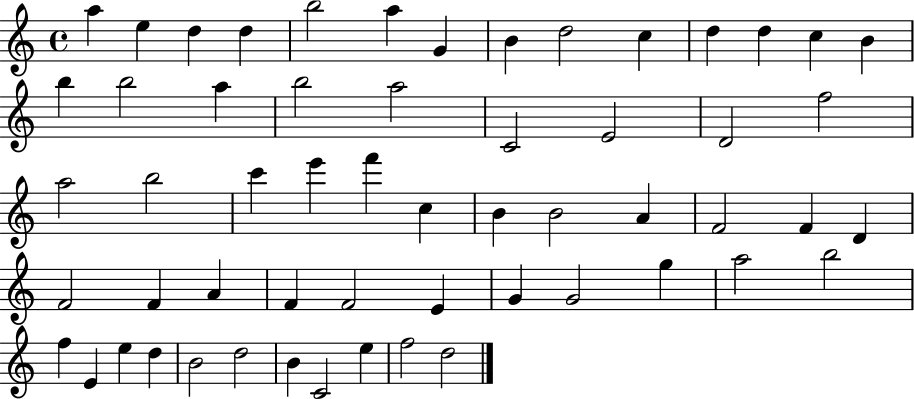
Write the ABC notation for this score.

X:1
T:
M:C
L:1/8
K:C
a2 e2 d2 d2 | b4 a2 G2 | B2 d4 c2 | d2 d2 c2 B2 |
b2 b4 a2 | b4 a4 | C4 E4 | D4 f4 |
a4 b4 | c'2 e'2 f'2 c2 | B2 B4 A2 | F4 F2 D2 |
F4 F2 A2 | F2 F4 E2 | G2 G4 g2 | a4 b4 |
f2 E2 e2 d2 | B4 d4 | B2 C4 e2 | f4 d4 |]